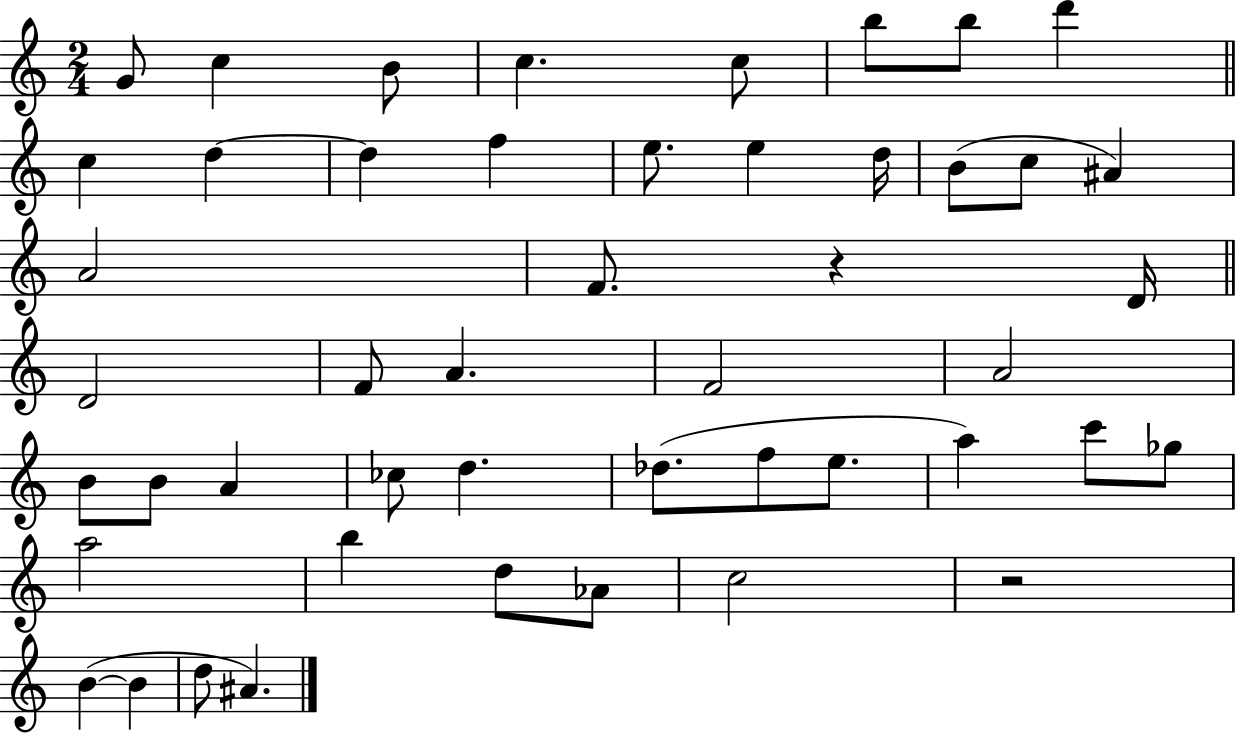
X:1
T:
M:2/4
L:1/8
K:C
G c2 B | c3 c | b b d'2 ||
K:Am
c2 d2- | d2 f2 | e3/2 e2 d/2 | (B c ^A2) |
A4 | F3/2 z2 D/2 ||
K:Am
D4 | F A3 | F4 | A4 |
B B A2 | _c d3 | (_d3/2 f e3/2 | a2) c' _g |
a4 | b2 d _A | c4 | z4 |
(B2- B2 | d ^A3) |]